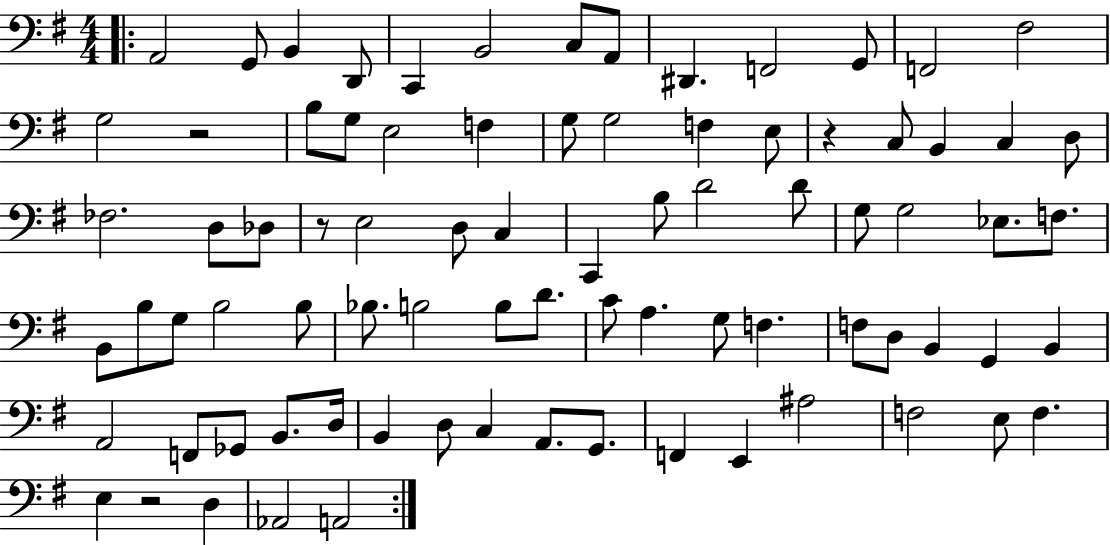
A2/h G2/e B2/q D2/e C2/q B2/h C3/e A2/e D#2/q. F2/h G2/e F2/h F#3/h G3/h R/h B3/e G3/e E3/h F3/q G3/e G3/h F3/q E3/e R/q C3/e B2/q C3/q D3/e Fb3/h. D3/e Db3/e R/e E3/h D3/e C3/q C2/q B3/e D4/h D4/e G3/e G3/h Eb3/e. F3/e. B2/e B3/e G3/e B3/h B3/e Bb3/e. B3/h B3/e D4/e. C4/e A3/q. G3/e F3/q. F3/e D3/e B2/q G2/q B2/q A2/h F2/e Gb2/e B2/e. D3/s B2/q D3/e C3/q A2/e. G2/e. F2/q E2/q A#3/h F3/h E3/e F3/q. E3/q R/h D3/q Ab2/h A2/h